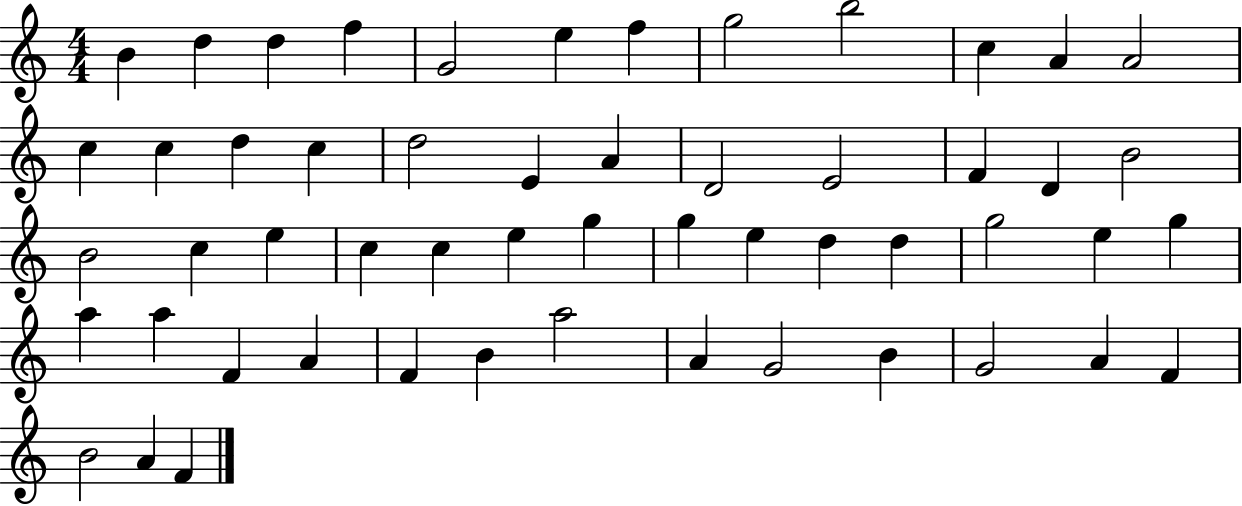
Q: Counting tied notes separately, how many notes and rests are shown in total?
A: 54